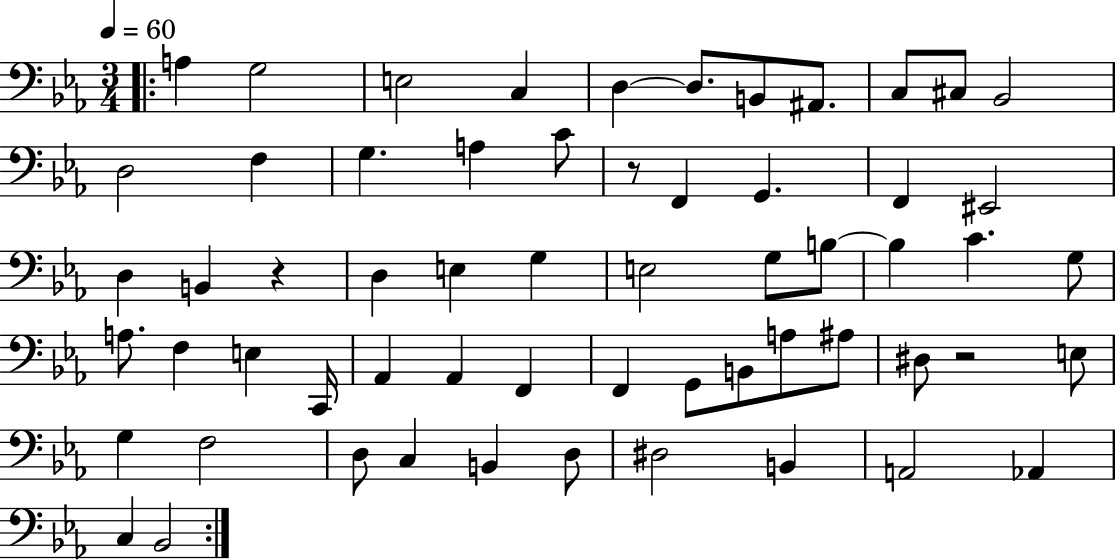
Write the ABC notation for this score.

X:1
T:
M:3/4
L:1/8
Q:1/4=60
K:Eb clef=bass
|: =A,2 G,4 | =E,4 C,2 | D,2- D,3/2 =B,, ^A,,3/2 | C, ^C, B,,4 |
D,4 F,2 | G,3 =A,2 C | z F,,2 G,,3 | F,,2 ^E,,4 |
D,2 =B,,2 z2 | D,2 =E,2 G,2 | =E,4 G, =B,- | =B,2 C3 G, |
=A,3/2 F,2 =E,2 C,,/2 | A,,2 A,,2 F,,2 | F,,2 G,, =B,, =A, ^A, | ^D, z4 =E, |
G,2 F,4 | D, C,2 =B,,2 D, | ^D,4 =B,,2 | =A,,4 _A,,2 |
C,2 B,,4 :|